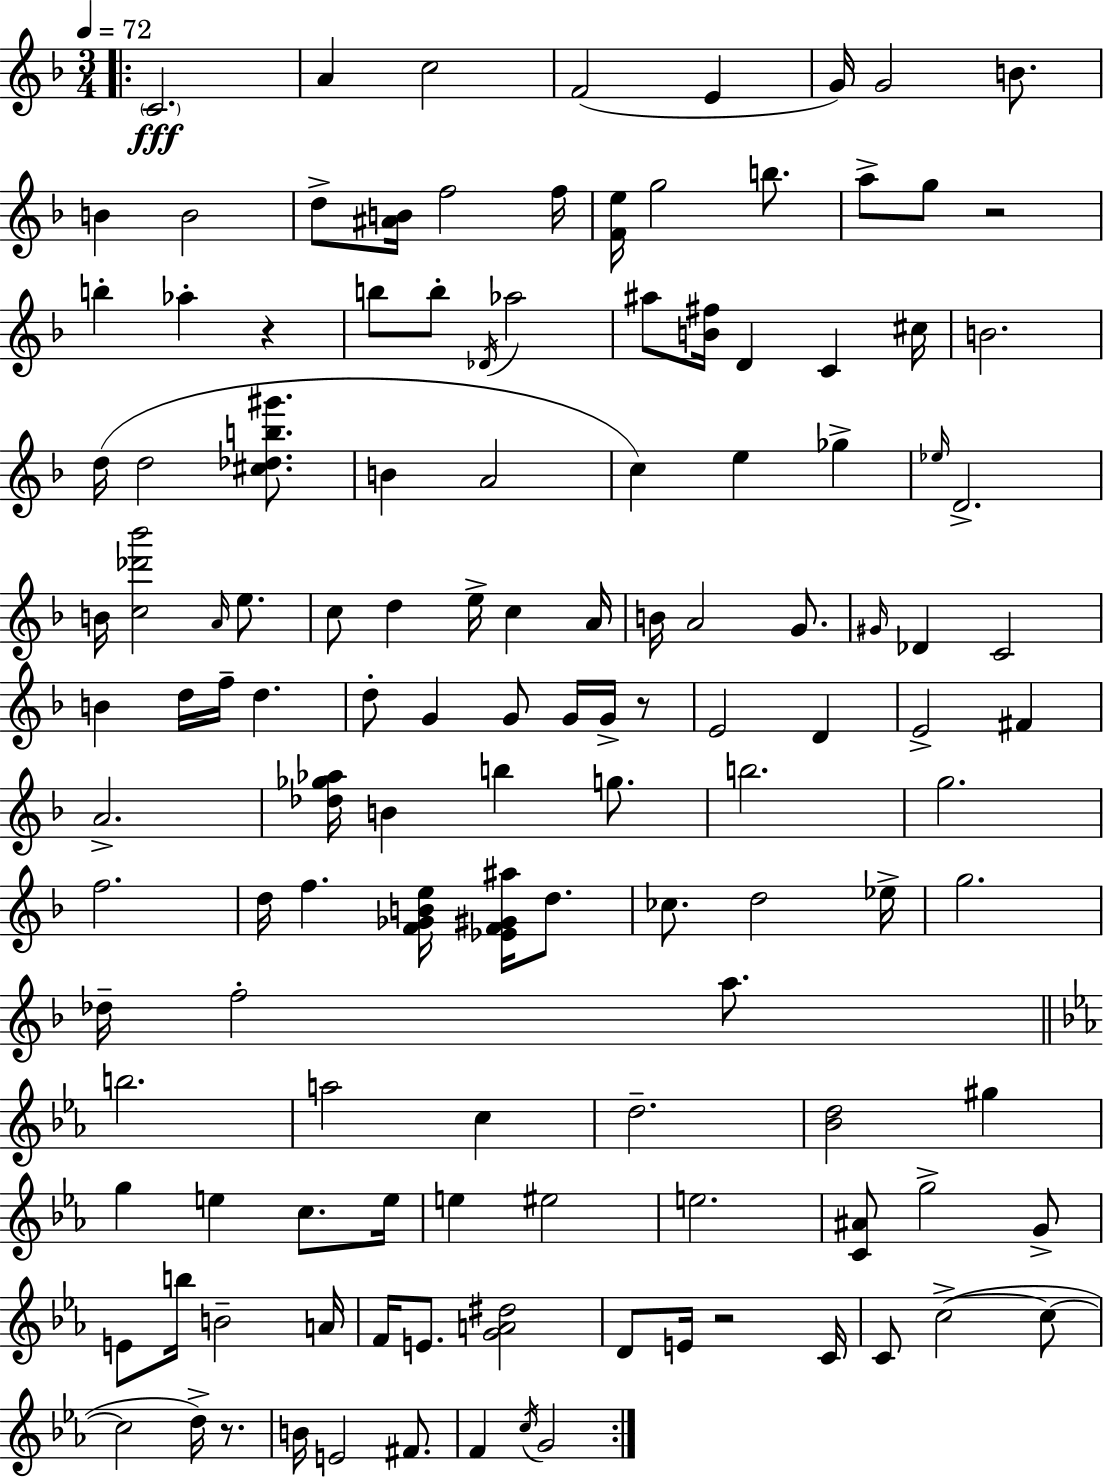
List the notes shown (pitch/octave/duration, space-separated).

C4/h. A4/q C5/h F4/h E4/q G4/s G4/h B4/e. B4/q B4/h D5/e [A#4,B4]/s F5/h F5/s [F4,E5]/s G5/h B5/e. A5/e G5/e R/h B5/q Ab5/q R/q B5/e B5/e {Db4/s} Ab5/h A#5/e [B4,F#5]/s D4/q C4/q C#5/s B4/h. D5/s D5/h [C#5,Db5,B5,G#6]/e. B4/q A4/h C5/q E5/q Gb5/q {Eb5/s} D4/h. B4/s [C5,Db6,Bb6]/h {A4/s} E5/e. C5/e D5/q E5/s C5/q A4/s B4/s A4/h G4/e. {G#4/s} Db4/q C4/h B4/q D5/s F5/s D5/q. D5/e G4/q G4/e G4/s G4/s R/e E4/h D4/q E4/h F#4/q A4/h. [Db5,Gb5,Ab5]/s B4/q B5/q G5/e. B5/h. G5/h. F5/h. D5/s F5/q. [F4,Gb4,B4,E5]/s [Eb4,F4,G#4,A#5]/s D5/e. Cb5/e. D5/h Eb5/s G5/h. Db5/s F5/h A5/e. B5/h. A5/h C5/q D5/h. [Bb4,D5]/h G#5/q G5/q E5/q C5/e. E5/s E5/q E#5/h E5/h. [C4,A#4]/e G5/h G4/e E4/e B5/s B4/h A4/s F4/s E4/e. [G4,A4,D#5]/h D4/e E4/s R/h C4/s C4/e C5/h C5/e C5/h D5/s R/e. B4/s E4/h F#4/e. F4/q {C5/s} G4/h